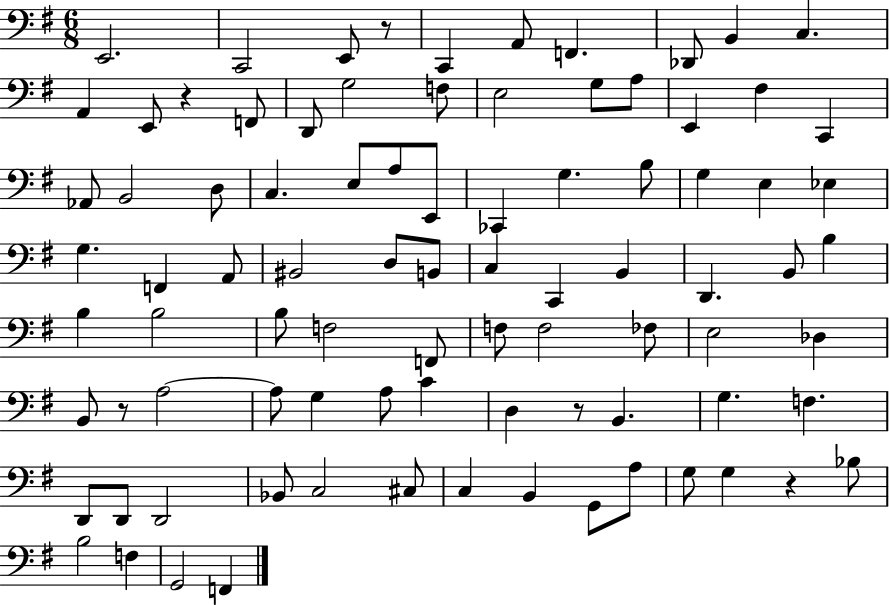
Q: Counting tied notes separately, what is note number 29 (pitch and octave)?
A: Cb2